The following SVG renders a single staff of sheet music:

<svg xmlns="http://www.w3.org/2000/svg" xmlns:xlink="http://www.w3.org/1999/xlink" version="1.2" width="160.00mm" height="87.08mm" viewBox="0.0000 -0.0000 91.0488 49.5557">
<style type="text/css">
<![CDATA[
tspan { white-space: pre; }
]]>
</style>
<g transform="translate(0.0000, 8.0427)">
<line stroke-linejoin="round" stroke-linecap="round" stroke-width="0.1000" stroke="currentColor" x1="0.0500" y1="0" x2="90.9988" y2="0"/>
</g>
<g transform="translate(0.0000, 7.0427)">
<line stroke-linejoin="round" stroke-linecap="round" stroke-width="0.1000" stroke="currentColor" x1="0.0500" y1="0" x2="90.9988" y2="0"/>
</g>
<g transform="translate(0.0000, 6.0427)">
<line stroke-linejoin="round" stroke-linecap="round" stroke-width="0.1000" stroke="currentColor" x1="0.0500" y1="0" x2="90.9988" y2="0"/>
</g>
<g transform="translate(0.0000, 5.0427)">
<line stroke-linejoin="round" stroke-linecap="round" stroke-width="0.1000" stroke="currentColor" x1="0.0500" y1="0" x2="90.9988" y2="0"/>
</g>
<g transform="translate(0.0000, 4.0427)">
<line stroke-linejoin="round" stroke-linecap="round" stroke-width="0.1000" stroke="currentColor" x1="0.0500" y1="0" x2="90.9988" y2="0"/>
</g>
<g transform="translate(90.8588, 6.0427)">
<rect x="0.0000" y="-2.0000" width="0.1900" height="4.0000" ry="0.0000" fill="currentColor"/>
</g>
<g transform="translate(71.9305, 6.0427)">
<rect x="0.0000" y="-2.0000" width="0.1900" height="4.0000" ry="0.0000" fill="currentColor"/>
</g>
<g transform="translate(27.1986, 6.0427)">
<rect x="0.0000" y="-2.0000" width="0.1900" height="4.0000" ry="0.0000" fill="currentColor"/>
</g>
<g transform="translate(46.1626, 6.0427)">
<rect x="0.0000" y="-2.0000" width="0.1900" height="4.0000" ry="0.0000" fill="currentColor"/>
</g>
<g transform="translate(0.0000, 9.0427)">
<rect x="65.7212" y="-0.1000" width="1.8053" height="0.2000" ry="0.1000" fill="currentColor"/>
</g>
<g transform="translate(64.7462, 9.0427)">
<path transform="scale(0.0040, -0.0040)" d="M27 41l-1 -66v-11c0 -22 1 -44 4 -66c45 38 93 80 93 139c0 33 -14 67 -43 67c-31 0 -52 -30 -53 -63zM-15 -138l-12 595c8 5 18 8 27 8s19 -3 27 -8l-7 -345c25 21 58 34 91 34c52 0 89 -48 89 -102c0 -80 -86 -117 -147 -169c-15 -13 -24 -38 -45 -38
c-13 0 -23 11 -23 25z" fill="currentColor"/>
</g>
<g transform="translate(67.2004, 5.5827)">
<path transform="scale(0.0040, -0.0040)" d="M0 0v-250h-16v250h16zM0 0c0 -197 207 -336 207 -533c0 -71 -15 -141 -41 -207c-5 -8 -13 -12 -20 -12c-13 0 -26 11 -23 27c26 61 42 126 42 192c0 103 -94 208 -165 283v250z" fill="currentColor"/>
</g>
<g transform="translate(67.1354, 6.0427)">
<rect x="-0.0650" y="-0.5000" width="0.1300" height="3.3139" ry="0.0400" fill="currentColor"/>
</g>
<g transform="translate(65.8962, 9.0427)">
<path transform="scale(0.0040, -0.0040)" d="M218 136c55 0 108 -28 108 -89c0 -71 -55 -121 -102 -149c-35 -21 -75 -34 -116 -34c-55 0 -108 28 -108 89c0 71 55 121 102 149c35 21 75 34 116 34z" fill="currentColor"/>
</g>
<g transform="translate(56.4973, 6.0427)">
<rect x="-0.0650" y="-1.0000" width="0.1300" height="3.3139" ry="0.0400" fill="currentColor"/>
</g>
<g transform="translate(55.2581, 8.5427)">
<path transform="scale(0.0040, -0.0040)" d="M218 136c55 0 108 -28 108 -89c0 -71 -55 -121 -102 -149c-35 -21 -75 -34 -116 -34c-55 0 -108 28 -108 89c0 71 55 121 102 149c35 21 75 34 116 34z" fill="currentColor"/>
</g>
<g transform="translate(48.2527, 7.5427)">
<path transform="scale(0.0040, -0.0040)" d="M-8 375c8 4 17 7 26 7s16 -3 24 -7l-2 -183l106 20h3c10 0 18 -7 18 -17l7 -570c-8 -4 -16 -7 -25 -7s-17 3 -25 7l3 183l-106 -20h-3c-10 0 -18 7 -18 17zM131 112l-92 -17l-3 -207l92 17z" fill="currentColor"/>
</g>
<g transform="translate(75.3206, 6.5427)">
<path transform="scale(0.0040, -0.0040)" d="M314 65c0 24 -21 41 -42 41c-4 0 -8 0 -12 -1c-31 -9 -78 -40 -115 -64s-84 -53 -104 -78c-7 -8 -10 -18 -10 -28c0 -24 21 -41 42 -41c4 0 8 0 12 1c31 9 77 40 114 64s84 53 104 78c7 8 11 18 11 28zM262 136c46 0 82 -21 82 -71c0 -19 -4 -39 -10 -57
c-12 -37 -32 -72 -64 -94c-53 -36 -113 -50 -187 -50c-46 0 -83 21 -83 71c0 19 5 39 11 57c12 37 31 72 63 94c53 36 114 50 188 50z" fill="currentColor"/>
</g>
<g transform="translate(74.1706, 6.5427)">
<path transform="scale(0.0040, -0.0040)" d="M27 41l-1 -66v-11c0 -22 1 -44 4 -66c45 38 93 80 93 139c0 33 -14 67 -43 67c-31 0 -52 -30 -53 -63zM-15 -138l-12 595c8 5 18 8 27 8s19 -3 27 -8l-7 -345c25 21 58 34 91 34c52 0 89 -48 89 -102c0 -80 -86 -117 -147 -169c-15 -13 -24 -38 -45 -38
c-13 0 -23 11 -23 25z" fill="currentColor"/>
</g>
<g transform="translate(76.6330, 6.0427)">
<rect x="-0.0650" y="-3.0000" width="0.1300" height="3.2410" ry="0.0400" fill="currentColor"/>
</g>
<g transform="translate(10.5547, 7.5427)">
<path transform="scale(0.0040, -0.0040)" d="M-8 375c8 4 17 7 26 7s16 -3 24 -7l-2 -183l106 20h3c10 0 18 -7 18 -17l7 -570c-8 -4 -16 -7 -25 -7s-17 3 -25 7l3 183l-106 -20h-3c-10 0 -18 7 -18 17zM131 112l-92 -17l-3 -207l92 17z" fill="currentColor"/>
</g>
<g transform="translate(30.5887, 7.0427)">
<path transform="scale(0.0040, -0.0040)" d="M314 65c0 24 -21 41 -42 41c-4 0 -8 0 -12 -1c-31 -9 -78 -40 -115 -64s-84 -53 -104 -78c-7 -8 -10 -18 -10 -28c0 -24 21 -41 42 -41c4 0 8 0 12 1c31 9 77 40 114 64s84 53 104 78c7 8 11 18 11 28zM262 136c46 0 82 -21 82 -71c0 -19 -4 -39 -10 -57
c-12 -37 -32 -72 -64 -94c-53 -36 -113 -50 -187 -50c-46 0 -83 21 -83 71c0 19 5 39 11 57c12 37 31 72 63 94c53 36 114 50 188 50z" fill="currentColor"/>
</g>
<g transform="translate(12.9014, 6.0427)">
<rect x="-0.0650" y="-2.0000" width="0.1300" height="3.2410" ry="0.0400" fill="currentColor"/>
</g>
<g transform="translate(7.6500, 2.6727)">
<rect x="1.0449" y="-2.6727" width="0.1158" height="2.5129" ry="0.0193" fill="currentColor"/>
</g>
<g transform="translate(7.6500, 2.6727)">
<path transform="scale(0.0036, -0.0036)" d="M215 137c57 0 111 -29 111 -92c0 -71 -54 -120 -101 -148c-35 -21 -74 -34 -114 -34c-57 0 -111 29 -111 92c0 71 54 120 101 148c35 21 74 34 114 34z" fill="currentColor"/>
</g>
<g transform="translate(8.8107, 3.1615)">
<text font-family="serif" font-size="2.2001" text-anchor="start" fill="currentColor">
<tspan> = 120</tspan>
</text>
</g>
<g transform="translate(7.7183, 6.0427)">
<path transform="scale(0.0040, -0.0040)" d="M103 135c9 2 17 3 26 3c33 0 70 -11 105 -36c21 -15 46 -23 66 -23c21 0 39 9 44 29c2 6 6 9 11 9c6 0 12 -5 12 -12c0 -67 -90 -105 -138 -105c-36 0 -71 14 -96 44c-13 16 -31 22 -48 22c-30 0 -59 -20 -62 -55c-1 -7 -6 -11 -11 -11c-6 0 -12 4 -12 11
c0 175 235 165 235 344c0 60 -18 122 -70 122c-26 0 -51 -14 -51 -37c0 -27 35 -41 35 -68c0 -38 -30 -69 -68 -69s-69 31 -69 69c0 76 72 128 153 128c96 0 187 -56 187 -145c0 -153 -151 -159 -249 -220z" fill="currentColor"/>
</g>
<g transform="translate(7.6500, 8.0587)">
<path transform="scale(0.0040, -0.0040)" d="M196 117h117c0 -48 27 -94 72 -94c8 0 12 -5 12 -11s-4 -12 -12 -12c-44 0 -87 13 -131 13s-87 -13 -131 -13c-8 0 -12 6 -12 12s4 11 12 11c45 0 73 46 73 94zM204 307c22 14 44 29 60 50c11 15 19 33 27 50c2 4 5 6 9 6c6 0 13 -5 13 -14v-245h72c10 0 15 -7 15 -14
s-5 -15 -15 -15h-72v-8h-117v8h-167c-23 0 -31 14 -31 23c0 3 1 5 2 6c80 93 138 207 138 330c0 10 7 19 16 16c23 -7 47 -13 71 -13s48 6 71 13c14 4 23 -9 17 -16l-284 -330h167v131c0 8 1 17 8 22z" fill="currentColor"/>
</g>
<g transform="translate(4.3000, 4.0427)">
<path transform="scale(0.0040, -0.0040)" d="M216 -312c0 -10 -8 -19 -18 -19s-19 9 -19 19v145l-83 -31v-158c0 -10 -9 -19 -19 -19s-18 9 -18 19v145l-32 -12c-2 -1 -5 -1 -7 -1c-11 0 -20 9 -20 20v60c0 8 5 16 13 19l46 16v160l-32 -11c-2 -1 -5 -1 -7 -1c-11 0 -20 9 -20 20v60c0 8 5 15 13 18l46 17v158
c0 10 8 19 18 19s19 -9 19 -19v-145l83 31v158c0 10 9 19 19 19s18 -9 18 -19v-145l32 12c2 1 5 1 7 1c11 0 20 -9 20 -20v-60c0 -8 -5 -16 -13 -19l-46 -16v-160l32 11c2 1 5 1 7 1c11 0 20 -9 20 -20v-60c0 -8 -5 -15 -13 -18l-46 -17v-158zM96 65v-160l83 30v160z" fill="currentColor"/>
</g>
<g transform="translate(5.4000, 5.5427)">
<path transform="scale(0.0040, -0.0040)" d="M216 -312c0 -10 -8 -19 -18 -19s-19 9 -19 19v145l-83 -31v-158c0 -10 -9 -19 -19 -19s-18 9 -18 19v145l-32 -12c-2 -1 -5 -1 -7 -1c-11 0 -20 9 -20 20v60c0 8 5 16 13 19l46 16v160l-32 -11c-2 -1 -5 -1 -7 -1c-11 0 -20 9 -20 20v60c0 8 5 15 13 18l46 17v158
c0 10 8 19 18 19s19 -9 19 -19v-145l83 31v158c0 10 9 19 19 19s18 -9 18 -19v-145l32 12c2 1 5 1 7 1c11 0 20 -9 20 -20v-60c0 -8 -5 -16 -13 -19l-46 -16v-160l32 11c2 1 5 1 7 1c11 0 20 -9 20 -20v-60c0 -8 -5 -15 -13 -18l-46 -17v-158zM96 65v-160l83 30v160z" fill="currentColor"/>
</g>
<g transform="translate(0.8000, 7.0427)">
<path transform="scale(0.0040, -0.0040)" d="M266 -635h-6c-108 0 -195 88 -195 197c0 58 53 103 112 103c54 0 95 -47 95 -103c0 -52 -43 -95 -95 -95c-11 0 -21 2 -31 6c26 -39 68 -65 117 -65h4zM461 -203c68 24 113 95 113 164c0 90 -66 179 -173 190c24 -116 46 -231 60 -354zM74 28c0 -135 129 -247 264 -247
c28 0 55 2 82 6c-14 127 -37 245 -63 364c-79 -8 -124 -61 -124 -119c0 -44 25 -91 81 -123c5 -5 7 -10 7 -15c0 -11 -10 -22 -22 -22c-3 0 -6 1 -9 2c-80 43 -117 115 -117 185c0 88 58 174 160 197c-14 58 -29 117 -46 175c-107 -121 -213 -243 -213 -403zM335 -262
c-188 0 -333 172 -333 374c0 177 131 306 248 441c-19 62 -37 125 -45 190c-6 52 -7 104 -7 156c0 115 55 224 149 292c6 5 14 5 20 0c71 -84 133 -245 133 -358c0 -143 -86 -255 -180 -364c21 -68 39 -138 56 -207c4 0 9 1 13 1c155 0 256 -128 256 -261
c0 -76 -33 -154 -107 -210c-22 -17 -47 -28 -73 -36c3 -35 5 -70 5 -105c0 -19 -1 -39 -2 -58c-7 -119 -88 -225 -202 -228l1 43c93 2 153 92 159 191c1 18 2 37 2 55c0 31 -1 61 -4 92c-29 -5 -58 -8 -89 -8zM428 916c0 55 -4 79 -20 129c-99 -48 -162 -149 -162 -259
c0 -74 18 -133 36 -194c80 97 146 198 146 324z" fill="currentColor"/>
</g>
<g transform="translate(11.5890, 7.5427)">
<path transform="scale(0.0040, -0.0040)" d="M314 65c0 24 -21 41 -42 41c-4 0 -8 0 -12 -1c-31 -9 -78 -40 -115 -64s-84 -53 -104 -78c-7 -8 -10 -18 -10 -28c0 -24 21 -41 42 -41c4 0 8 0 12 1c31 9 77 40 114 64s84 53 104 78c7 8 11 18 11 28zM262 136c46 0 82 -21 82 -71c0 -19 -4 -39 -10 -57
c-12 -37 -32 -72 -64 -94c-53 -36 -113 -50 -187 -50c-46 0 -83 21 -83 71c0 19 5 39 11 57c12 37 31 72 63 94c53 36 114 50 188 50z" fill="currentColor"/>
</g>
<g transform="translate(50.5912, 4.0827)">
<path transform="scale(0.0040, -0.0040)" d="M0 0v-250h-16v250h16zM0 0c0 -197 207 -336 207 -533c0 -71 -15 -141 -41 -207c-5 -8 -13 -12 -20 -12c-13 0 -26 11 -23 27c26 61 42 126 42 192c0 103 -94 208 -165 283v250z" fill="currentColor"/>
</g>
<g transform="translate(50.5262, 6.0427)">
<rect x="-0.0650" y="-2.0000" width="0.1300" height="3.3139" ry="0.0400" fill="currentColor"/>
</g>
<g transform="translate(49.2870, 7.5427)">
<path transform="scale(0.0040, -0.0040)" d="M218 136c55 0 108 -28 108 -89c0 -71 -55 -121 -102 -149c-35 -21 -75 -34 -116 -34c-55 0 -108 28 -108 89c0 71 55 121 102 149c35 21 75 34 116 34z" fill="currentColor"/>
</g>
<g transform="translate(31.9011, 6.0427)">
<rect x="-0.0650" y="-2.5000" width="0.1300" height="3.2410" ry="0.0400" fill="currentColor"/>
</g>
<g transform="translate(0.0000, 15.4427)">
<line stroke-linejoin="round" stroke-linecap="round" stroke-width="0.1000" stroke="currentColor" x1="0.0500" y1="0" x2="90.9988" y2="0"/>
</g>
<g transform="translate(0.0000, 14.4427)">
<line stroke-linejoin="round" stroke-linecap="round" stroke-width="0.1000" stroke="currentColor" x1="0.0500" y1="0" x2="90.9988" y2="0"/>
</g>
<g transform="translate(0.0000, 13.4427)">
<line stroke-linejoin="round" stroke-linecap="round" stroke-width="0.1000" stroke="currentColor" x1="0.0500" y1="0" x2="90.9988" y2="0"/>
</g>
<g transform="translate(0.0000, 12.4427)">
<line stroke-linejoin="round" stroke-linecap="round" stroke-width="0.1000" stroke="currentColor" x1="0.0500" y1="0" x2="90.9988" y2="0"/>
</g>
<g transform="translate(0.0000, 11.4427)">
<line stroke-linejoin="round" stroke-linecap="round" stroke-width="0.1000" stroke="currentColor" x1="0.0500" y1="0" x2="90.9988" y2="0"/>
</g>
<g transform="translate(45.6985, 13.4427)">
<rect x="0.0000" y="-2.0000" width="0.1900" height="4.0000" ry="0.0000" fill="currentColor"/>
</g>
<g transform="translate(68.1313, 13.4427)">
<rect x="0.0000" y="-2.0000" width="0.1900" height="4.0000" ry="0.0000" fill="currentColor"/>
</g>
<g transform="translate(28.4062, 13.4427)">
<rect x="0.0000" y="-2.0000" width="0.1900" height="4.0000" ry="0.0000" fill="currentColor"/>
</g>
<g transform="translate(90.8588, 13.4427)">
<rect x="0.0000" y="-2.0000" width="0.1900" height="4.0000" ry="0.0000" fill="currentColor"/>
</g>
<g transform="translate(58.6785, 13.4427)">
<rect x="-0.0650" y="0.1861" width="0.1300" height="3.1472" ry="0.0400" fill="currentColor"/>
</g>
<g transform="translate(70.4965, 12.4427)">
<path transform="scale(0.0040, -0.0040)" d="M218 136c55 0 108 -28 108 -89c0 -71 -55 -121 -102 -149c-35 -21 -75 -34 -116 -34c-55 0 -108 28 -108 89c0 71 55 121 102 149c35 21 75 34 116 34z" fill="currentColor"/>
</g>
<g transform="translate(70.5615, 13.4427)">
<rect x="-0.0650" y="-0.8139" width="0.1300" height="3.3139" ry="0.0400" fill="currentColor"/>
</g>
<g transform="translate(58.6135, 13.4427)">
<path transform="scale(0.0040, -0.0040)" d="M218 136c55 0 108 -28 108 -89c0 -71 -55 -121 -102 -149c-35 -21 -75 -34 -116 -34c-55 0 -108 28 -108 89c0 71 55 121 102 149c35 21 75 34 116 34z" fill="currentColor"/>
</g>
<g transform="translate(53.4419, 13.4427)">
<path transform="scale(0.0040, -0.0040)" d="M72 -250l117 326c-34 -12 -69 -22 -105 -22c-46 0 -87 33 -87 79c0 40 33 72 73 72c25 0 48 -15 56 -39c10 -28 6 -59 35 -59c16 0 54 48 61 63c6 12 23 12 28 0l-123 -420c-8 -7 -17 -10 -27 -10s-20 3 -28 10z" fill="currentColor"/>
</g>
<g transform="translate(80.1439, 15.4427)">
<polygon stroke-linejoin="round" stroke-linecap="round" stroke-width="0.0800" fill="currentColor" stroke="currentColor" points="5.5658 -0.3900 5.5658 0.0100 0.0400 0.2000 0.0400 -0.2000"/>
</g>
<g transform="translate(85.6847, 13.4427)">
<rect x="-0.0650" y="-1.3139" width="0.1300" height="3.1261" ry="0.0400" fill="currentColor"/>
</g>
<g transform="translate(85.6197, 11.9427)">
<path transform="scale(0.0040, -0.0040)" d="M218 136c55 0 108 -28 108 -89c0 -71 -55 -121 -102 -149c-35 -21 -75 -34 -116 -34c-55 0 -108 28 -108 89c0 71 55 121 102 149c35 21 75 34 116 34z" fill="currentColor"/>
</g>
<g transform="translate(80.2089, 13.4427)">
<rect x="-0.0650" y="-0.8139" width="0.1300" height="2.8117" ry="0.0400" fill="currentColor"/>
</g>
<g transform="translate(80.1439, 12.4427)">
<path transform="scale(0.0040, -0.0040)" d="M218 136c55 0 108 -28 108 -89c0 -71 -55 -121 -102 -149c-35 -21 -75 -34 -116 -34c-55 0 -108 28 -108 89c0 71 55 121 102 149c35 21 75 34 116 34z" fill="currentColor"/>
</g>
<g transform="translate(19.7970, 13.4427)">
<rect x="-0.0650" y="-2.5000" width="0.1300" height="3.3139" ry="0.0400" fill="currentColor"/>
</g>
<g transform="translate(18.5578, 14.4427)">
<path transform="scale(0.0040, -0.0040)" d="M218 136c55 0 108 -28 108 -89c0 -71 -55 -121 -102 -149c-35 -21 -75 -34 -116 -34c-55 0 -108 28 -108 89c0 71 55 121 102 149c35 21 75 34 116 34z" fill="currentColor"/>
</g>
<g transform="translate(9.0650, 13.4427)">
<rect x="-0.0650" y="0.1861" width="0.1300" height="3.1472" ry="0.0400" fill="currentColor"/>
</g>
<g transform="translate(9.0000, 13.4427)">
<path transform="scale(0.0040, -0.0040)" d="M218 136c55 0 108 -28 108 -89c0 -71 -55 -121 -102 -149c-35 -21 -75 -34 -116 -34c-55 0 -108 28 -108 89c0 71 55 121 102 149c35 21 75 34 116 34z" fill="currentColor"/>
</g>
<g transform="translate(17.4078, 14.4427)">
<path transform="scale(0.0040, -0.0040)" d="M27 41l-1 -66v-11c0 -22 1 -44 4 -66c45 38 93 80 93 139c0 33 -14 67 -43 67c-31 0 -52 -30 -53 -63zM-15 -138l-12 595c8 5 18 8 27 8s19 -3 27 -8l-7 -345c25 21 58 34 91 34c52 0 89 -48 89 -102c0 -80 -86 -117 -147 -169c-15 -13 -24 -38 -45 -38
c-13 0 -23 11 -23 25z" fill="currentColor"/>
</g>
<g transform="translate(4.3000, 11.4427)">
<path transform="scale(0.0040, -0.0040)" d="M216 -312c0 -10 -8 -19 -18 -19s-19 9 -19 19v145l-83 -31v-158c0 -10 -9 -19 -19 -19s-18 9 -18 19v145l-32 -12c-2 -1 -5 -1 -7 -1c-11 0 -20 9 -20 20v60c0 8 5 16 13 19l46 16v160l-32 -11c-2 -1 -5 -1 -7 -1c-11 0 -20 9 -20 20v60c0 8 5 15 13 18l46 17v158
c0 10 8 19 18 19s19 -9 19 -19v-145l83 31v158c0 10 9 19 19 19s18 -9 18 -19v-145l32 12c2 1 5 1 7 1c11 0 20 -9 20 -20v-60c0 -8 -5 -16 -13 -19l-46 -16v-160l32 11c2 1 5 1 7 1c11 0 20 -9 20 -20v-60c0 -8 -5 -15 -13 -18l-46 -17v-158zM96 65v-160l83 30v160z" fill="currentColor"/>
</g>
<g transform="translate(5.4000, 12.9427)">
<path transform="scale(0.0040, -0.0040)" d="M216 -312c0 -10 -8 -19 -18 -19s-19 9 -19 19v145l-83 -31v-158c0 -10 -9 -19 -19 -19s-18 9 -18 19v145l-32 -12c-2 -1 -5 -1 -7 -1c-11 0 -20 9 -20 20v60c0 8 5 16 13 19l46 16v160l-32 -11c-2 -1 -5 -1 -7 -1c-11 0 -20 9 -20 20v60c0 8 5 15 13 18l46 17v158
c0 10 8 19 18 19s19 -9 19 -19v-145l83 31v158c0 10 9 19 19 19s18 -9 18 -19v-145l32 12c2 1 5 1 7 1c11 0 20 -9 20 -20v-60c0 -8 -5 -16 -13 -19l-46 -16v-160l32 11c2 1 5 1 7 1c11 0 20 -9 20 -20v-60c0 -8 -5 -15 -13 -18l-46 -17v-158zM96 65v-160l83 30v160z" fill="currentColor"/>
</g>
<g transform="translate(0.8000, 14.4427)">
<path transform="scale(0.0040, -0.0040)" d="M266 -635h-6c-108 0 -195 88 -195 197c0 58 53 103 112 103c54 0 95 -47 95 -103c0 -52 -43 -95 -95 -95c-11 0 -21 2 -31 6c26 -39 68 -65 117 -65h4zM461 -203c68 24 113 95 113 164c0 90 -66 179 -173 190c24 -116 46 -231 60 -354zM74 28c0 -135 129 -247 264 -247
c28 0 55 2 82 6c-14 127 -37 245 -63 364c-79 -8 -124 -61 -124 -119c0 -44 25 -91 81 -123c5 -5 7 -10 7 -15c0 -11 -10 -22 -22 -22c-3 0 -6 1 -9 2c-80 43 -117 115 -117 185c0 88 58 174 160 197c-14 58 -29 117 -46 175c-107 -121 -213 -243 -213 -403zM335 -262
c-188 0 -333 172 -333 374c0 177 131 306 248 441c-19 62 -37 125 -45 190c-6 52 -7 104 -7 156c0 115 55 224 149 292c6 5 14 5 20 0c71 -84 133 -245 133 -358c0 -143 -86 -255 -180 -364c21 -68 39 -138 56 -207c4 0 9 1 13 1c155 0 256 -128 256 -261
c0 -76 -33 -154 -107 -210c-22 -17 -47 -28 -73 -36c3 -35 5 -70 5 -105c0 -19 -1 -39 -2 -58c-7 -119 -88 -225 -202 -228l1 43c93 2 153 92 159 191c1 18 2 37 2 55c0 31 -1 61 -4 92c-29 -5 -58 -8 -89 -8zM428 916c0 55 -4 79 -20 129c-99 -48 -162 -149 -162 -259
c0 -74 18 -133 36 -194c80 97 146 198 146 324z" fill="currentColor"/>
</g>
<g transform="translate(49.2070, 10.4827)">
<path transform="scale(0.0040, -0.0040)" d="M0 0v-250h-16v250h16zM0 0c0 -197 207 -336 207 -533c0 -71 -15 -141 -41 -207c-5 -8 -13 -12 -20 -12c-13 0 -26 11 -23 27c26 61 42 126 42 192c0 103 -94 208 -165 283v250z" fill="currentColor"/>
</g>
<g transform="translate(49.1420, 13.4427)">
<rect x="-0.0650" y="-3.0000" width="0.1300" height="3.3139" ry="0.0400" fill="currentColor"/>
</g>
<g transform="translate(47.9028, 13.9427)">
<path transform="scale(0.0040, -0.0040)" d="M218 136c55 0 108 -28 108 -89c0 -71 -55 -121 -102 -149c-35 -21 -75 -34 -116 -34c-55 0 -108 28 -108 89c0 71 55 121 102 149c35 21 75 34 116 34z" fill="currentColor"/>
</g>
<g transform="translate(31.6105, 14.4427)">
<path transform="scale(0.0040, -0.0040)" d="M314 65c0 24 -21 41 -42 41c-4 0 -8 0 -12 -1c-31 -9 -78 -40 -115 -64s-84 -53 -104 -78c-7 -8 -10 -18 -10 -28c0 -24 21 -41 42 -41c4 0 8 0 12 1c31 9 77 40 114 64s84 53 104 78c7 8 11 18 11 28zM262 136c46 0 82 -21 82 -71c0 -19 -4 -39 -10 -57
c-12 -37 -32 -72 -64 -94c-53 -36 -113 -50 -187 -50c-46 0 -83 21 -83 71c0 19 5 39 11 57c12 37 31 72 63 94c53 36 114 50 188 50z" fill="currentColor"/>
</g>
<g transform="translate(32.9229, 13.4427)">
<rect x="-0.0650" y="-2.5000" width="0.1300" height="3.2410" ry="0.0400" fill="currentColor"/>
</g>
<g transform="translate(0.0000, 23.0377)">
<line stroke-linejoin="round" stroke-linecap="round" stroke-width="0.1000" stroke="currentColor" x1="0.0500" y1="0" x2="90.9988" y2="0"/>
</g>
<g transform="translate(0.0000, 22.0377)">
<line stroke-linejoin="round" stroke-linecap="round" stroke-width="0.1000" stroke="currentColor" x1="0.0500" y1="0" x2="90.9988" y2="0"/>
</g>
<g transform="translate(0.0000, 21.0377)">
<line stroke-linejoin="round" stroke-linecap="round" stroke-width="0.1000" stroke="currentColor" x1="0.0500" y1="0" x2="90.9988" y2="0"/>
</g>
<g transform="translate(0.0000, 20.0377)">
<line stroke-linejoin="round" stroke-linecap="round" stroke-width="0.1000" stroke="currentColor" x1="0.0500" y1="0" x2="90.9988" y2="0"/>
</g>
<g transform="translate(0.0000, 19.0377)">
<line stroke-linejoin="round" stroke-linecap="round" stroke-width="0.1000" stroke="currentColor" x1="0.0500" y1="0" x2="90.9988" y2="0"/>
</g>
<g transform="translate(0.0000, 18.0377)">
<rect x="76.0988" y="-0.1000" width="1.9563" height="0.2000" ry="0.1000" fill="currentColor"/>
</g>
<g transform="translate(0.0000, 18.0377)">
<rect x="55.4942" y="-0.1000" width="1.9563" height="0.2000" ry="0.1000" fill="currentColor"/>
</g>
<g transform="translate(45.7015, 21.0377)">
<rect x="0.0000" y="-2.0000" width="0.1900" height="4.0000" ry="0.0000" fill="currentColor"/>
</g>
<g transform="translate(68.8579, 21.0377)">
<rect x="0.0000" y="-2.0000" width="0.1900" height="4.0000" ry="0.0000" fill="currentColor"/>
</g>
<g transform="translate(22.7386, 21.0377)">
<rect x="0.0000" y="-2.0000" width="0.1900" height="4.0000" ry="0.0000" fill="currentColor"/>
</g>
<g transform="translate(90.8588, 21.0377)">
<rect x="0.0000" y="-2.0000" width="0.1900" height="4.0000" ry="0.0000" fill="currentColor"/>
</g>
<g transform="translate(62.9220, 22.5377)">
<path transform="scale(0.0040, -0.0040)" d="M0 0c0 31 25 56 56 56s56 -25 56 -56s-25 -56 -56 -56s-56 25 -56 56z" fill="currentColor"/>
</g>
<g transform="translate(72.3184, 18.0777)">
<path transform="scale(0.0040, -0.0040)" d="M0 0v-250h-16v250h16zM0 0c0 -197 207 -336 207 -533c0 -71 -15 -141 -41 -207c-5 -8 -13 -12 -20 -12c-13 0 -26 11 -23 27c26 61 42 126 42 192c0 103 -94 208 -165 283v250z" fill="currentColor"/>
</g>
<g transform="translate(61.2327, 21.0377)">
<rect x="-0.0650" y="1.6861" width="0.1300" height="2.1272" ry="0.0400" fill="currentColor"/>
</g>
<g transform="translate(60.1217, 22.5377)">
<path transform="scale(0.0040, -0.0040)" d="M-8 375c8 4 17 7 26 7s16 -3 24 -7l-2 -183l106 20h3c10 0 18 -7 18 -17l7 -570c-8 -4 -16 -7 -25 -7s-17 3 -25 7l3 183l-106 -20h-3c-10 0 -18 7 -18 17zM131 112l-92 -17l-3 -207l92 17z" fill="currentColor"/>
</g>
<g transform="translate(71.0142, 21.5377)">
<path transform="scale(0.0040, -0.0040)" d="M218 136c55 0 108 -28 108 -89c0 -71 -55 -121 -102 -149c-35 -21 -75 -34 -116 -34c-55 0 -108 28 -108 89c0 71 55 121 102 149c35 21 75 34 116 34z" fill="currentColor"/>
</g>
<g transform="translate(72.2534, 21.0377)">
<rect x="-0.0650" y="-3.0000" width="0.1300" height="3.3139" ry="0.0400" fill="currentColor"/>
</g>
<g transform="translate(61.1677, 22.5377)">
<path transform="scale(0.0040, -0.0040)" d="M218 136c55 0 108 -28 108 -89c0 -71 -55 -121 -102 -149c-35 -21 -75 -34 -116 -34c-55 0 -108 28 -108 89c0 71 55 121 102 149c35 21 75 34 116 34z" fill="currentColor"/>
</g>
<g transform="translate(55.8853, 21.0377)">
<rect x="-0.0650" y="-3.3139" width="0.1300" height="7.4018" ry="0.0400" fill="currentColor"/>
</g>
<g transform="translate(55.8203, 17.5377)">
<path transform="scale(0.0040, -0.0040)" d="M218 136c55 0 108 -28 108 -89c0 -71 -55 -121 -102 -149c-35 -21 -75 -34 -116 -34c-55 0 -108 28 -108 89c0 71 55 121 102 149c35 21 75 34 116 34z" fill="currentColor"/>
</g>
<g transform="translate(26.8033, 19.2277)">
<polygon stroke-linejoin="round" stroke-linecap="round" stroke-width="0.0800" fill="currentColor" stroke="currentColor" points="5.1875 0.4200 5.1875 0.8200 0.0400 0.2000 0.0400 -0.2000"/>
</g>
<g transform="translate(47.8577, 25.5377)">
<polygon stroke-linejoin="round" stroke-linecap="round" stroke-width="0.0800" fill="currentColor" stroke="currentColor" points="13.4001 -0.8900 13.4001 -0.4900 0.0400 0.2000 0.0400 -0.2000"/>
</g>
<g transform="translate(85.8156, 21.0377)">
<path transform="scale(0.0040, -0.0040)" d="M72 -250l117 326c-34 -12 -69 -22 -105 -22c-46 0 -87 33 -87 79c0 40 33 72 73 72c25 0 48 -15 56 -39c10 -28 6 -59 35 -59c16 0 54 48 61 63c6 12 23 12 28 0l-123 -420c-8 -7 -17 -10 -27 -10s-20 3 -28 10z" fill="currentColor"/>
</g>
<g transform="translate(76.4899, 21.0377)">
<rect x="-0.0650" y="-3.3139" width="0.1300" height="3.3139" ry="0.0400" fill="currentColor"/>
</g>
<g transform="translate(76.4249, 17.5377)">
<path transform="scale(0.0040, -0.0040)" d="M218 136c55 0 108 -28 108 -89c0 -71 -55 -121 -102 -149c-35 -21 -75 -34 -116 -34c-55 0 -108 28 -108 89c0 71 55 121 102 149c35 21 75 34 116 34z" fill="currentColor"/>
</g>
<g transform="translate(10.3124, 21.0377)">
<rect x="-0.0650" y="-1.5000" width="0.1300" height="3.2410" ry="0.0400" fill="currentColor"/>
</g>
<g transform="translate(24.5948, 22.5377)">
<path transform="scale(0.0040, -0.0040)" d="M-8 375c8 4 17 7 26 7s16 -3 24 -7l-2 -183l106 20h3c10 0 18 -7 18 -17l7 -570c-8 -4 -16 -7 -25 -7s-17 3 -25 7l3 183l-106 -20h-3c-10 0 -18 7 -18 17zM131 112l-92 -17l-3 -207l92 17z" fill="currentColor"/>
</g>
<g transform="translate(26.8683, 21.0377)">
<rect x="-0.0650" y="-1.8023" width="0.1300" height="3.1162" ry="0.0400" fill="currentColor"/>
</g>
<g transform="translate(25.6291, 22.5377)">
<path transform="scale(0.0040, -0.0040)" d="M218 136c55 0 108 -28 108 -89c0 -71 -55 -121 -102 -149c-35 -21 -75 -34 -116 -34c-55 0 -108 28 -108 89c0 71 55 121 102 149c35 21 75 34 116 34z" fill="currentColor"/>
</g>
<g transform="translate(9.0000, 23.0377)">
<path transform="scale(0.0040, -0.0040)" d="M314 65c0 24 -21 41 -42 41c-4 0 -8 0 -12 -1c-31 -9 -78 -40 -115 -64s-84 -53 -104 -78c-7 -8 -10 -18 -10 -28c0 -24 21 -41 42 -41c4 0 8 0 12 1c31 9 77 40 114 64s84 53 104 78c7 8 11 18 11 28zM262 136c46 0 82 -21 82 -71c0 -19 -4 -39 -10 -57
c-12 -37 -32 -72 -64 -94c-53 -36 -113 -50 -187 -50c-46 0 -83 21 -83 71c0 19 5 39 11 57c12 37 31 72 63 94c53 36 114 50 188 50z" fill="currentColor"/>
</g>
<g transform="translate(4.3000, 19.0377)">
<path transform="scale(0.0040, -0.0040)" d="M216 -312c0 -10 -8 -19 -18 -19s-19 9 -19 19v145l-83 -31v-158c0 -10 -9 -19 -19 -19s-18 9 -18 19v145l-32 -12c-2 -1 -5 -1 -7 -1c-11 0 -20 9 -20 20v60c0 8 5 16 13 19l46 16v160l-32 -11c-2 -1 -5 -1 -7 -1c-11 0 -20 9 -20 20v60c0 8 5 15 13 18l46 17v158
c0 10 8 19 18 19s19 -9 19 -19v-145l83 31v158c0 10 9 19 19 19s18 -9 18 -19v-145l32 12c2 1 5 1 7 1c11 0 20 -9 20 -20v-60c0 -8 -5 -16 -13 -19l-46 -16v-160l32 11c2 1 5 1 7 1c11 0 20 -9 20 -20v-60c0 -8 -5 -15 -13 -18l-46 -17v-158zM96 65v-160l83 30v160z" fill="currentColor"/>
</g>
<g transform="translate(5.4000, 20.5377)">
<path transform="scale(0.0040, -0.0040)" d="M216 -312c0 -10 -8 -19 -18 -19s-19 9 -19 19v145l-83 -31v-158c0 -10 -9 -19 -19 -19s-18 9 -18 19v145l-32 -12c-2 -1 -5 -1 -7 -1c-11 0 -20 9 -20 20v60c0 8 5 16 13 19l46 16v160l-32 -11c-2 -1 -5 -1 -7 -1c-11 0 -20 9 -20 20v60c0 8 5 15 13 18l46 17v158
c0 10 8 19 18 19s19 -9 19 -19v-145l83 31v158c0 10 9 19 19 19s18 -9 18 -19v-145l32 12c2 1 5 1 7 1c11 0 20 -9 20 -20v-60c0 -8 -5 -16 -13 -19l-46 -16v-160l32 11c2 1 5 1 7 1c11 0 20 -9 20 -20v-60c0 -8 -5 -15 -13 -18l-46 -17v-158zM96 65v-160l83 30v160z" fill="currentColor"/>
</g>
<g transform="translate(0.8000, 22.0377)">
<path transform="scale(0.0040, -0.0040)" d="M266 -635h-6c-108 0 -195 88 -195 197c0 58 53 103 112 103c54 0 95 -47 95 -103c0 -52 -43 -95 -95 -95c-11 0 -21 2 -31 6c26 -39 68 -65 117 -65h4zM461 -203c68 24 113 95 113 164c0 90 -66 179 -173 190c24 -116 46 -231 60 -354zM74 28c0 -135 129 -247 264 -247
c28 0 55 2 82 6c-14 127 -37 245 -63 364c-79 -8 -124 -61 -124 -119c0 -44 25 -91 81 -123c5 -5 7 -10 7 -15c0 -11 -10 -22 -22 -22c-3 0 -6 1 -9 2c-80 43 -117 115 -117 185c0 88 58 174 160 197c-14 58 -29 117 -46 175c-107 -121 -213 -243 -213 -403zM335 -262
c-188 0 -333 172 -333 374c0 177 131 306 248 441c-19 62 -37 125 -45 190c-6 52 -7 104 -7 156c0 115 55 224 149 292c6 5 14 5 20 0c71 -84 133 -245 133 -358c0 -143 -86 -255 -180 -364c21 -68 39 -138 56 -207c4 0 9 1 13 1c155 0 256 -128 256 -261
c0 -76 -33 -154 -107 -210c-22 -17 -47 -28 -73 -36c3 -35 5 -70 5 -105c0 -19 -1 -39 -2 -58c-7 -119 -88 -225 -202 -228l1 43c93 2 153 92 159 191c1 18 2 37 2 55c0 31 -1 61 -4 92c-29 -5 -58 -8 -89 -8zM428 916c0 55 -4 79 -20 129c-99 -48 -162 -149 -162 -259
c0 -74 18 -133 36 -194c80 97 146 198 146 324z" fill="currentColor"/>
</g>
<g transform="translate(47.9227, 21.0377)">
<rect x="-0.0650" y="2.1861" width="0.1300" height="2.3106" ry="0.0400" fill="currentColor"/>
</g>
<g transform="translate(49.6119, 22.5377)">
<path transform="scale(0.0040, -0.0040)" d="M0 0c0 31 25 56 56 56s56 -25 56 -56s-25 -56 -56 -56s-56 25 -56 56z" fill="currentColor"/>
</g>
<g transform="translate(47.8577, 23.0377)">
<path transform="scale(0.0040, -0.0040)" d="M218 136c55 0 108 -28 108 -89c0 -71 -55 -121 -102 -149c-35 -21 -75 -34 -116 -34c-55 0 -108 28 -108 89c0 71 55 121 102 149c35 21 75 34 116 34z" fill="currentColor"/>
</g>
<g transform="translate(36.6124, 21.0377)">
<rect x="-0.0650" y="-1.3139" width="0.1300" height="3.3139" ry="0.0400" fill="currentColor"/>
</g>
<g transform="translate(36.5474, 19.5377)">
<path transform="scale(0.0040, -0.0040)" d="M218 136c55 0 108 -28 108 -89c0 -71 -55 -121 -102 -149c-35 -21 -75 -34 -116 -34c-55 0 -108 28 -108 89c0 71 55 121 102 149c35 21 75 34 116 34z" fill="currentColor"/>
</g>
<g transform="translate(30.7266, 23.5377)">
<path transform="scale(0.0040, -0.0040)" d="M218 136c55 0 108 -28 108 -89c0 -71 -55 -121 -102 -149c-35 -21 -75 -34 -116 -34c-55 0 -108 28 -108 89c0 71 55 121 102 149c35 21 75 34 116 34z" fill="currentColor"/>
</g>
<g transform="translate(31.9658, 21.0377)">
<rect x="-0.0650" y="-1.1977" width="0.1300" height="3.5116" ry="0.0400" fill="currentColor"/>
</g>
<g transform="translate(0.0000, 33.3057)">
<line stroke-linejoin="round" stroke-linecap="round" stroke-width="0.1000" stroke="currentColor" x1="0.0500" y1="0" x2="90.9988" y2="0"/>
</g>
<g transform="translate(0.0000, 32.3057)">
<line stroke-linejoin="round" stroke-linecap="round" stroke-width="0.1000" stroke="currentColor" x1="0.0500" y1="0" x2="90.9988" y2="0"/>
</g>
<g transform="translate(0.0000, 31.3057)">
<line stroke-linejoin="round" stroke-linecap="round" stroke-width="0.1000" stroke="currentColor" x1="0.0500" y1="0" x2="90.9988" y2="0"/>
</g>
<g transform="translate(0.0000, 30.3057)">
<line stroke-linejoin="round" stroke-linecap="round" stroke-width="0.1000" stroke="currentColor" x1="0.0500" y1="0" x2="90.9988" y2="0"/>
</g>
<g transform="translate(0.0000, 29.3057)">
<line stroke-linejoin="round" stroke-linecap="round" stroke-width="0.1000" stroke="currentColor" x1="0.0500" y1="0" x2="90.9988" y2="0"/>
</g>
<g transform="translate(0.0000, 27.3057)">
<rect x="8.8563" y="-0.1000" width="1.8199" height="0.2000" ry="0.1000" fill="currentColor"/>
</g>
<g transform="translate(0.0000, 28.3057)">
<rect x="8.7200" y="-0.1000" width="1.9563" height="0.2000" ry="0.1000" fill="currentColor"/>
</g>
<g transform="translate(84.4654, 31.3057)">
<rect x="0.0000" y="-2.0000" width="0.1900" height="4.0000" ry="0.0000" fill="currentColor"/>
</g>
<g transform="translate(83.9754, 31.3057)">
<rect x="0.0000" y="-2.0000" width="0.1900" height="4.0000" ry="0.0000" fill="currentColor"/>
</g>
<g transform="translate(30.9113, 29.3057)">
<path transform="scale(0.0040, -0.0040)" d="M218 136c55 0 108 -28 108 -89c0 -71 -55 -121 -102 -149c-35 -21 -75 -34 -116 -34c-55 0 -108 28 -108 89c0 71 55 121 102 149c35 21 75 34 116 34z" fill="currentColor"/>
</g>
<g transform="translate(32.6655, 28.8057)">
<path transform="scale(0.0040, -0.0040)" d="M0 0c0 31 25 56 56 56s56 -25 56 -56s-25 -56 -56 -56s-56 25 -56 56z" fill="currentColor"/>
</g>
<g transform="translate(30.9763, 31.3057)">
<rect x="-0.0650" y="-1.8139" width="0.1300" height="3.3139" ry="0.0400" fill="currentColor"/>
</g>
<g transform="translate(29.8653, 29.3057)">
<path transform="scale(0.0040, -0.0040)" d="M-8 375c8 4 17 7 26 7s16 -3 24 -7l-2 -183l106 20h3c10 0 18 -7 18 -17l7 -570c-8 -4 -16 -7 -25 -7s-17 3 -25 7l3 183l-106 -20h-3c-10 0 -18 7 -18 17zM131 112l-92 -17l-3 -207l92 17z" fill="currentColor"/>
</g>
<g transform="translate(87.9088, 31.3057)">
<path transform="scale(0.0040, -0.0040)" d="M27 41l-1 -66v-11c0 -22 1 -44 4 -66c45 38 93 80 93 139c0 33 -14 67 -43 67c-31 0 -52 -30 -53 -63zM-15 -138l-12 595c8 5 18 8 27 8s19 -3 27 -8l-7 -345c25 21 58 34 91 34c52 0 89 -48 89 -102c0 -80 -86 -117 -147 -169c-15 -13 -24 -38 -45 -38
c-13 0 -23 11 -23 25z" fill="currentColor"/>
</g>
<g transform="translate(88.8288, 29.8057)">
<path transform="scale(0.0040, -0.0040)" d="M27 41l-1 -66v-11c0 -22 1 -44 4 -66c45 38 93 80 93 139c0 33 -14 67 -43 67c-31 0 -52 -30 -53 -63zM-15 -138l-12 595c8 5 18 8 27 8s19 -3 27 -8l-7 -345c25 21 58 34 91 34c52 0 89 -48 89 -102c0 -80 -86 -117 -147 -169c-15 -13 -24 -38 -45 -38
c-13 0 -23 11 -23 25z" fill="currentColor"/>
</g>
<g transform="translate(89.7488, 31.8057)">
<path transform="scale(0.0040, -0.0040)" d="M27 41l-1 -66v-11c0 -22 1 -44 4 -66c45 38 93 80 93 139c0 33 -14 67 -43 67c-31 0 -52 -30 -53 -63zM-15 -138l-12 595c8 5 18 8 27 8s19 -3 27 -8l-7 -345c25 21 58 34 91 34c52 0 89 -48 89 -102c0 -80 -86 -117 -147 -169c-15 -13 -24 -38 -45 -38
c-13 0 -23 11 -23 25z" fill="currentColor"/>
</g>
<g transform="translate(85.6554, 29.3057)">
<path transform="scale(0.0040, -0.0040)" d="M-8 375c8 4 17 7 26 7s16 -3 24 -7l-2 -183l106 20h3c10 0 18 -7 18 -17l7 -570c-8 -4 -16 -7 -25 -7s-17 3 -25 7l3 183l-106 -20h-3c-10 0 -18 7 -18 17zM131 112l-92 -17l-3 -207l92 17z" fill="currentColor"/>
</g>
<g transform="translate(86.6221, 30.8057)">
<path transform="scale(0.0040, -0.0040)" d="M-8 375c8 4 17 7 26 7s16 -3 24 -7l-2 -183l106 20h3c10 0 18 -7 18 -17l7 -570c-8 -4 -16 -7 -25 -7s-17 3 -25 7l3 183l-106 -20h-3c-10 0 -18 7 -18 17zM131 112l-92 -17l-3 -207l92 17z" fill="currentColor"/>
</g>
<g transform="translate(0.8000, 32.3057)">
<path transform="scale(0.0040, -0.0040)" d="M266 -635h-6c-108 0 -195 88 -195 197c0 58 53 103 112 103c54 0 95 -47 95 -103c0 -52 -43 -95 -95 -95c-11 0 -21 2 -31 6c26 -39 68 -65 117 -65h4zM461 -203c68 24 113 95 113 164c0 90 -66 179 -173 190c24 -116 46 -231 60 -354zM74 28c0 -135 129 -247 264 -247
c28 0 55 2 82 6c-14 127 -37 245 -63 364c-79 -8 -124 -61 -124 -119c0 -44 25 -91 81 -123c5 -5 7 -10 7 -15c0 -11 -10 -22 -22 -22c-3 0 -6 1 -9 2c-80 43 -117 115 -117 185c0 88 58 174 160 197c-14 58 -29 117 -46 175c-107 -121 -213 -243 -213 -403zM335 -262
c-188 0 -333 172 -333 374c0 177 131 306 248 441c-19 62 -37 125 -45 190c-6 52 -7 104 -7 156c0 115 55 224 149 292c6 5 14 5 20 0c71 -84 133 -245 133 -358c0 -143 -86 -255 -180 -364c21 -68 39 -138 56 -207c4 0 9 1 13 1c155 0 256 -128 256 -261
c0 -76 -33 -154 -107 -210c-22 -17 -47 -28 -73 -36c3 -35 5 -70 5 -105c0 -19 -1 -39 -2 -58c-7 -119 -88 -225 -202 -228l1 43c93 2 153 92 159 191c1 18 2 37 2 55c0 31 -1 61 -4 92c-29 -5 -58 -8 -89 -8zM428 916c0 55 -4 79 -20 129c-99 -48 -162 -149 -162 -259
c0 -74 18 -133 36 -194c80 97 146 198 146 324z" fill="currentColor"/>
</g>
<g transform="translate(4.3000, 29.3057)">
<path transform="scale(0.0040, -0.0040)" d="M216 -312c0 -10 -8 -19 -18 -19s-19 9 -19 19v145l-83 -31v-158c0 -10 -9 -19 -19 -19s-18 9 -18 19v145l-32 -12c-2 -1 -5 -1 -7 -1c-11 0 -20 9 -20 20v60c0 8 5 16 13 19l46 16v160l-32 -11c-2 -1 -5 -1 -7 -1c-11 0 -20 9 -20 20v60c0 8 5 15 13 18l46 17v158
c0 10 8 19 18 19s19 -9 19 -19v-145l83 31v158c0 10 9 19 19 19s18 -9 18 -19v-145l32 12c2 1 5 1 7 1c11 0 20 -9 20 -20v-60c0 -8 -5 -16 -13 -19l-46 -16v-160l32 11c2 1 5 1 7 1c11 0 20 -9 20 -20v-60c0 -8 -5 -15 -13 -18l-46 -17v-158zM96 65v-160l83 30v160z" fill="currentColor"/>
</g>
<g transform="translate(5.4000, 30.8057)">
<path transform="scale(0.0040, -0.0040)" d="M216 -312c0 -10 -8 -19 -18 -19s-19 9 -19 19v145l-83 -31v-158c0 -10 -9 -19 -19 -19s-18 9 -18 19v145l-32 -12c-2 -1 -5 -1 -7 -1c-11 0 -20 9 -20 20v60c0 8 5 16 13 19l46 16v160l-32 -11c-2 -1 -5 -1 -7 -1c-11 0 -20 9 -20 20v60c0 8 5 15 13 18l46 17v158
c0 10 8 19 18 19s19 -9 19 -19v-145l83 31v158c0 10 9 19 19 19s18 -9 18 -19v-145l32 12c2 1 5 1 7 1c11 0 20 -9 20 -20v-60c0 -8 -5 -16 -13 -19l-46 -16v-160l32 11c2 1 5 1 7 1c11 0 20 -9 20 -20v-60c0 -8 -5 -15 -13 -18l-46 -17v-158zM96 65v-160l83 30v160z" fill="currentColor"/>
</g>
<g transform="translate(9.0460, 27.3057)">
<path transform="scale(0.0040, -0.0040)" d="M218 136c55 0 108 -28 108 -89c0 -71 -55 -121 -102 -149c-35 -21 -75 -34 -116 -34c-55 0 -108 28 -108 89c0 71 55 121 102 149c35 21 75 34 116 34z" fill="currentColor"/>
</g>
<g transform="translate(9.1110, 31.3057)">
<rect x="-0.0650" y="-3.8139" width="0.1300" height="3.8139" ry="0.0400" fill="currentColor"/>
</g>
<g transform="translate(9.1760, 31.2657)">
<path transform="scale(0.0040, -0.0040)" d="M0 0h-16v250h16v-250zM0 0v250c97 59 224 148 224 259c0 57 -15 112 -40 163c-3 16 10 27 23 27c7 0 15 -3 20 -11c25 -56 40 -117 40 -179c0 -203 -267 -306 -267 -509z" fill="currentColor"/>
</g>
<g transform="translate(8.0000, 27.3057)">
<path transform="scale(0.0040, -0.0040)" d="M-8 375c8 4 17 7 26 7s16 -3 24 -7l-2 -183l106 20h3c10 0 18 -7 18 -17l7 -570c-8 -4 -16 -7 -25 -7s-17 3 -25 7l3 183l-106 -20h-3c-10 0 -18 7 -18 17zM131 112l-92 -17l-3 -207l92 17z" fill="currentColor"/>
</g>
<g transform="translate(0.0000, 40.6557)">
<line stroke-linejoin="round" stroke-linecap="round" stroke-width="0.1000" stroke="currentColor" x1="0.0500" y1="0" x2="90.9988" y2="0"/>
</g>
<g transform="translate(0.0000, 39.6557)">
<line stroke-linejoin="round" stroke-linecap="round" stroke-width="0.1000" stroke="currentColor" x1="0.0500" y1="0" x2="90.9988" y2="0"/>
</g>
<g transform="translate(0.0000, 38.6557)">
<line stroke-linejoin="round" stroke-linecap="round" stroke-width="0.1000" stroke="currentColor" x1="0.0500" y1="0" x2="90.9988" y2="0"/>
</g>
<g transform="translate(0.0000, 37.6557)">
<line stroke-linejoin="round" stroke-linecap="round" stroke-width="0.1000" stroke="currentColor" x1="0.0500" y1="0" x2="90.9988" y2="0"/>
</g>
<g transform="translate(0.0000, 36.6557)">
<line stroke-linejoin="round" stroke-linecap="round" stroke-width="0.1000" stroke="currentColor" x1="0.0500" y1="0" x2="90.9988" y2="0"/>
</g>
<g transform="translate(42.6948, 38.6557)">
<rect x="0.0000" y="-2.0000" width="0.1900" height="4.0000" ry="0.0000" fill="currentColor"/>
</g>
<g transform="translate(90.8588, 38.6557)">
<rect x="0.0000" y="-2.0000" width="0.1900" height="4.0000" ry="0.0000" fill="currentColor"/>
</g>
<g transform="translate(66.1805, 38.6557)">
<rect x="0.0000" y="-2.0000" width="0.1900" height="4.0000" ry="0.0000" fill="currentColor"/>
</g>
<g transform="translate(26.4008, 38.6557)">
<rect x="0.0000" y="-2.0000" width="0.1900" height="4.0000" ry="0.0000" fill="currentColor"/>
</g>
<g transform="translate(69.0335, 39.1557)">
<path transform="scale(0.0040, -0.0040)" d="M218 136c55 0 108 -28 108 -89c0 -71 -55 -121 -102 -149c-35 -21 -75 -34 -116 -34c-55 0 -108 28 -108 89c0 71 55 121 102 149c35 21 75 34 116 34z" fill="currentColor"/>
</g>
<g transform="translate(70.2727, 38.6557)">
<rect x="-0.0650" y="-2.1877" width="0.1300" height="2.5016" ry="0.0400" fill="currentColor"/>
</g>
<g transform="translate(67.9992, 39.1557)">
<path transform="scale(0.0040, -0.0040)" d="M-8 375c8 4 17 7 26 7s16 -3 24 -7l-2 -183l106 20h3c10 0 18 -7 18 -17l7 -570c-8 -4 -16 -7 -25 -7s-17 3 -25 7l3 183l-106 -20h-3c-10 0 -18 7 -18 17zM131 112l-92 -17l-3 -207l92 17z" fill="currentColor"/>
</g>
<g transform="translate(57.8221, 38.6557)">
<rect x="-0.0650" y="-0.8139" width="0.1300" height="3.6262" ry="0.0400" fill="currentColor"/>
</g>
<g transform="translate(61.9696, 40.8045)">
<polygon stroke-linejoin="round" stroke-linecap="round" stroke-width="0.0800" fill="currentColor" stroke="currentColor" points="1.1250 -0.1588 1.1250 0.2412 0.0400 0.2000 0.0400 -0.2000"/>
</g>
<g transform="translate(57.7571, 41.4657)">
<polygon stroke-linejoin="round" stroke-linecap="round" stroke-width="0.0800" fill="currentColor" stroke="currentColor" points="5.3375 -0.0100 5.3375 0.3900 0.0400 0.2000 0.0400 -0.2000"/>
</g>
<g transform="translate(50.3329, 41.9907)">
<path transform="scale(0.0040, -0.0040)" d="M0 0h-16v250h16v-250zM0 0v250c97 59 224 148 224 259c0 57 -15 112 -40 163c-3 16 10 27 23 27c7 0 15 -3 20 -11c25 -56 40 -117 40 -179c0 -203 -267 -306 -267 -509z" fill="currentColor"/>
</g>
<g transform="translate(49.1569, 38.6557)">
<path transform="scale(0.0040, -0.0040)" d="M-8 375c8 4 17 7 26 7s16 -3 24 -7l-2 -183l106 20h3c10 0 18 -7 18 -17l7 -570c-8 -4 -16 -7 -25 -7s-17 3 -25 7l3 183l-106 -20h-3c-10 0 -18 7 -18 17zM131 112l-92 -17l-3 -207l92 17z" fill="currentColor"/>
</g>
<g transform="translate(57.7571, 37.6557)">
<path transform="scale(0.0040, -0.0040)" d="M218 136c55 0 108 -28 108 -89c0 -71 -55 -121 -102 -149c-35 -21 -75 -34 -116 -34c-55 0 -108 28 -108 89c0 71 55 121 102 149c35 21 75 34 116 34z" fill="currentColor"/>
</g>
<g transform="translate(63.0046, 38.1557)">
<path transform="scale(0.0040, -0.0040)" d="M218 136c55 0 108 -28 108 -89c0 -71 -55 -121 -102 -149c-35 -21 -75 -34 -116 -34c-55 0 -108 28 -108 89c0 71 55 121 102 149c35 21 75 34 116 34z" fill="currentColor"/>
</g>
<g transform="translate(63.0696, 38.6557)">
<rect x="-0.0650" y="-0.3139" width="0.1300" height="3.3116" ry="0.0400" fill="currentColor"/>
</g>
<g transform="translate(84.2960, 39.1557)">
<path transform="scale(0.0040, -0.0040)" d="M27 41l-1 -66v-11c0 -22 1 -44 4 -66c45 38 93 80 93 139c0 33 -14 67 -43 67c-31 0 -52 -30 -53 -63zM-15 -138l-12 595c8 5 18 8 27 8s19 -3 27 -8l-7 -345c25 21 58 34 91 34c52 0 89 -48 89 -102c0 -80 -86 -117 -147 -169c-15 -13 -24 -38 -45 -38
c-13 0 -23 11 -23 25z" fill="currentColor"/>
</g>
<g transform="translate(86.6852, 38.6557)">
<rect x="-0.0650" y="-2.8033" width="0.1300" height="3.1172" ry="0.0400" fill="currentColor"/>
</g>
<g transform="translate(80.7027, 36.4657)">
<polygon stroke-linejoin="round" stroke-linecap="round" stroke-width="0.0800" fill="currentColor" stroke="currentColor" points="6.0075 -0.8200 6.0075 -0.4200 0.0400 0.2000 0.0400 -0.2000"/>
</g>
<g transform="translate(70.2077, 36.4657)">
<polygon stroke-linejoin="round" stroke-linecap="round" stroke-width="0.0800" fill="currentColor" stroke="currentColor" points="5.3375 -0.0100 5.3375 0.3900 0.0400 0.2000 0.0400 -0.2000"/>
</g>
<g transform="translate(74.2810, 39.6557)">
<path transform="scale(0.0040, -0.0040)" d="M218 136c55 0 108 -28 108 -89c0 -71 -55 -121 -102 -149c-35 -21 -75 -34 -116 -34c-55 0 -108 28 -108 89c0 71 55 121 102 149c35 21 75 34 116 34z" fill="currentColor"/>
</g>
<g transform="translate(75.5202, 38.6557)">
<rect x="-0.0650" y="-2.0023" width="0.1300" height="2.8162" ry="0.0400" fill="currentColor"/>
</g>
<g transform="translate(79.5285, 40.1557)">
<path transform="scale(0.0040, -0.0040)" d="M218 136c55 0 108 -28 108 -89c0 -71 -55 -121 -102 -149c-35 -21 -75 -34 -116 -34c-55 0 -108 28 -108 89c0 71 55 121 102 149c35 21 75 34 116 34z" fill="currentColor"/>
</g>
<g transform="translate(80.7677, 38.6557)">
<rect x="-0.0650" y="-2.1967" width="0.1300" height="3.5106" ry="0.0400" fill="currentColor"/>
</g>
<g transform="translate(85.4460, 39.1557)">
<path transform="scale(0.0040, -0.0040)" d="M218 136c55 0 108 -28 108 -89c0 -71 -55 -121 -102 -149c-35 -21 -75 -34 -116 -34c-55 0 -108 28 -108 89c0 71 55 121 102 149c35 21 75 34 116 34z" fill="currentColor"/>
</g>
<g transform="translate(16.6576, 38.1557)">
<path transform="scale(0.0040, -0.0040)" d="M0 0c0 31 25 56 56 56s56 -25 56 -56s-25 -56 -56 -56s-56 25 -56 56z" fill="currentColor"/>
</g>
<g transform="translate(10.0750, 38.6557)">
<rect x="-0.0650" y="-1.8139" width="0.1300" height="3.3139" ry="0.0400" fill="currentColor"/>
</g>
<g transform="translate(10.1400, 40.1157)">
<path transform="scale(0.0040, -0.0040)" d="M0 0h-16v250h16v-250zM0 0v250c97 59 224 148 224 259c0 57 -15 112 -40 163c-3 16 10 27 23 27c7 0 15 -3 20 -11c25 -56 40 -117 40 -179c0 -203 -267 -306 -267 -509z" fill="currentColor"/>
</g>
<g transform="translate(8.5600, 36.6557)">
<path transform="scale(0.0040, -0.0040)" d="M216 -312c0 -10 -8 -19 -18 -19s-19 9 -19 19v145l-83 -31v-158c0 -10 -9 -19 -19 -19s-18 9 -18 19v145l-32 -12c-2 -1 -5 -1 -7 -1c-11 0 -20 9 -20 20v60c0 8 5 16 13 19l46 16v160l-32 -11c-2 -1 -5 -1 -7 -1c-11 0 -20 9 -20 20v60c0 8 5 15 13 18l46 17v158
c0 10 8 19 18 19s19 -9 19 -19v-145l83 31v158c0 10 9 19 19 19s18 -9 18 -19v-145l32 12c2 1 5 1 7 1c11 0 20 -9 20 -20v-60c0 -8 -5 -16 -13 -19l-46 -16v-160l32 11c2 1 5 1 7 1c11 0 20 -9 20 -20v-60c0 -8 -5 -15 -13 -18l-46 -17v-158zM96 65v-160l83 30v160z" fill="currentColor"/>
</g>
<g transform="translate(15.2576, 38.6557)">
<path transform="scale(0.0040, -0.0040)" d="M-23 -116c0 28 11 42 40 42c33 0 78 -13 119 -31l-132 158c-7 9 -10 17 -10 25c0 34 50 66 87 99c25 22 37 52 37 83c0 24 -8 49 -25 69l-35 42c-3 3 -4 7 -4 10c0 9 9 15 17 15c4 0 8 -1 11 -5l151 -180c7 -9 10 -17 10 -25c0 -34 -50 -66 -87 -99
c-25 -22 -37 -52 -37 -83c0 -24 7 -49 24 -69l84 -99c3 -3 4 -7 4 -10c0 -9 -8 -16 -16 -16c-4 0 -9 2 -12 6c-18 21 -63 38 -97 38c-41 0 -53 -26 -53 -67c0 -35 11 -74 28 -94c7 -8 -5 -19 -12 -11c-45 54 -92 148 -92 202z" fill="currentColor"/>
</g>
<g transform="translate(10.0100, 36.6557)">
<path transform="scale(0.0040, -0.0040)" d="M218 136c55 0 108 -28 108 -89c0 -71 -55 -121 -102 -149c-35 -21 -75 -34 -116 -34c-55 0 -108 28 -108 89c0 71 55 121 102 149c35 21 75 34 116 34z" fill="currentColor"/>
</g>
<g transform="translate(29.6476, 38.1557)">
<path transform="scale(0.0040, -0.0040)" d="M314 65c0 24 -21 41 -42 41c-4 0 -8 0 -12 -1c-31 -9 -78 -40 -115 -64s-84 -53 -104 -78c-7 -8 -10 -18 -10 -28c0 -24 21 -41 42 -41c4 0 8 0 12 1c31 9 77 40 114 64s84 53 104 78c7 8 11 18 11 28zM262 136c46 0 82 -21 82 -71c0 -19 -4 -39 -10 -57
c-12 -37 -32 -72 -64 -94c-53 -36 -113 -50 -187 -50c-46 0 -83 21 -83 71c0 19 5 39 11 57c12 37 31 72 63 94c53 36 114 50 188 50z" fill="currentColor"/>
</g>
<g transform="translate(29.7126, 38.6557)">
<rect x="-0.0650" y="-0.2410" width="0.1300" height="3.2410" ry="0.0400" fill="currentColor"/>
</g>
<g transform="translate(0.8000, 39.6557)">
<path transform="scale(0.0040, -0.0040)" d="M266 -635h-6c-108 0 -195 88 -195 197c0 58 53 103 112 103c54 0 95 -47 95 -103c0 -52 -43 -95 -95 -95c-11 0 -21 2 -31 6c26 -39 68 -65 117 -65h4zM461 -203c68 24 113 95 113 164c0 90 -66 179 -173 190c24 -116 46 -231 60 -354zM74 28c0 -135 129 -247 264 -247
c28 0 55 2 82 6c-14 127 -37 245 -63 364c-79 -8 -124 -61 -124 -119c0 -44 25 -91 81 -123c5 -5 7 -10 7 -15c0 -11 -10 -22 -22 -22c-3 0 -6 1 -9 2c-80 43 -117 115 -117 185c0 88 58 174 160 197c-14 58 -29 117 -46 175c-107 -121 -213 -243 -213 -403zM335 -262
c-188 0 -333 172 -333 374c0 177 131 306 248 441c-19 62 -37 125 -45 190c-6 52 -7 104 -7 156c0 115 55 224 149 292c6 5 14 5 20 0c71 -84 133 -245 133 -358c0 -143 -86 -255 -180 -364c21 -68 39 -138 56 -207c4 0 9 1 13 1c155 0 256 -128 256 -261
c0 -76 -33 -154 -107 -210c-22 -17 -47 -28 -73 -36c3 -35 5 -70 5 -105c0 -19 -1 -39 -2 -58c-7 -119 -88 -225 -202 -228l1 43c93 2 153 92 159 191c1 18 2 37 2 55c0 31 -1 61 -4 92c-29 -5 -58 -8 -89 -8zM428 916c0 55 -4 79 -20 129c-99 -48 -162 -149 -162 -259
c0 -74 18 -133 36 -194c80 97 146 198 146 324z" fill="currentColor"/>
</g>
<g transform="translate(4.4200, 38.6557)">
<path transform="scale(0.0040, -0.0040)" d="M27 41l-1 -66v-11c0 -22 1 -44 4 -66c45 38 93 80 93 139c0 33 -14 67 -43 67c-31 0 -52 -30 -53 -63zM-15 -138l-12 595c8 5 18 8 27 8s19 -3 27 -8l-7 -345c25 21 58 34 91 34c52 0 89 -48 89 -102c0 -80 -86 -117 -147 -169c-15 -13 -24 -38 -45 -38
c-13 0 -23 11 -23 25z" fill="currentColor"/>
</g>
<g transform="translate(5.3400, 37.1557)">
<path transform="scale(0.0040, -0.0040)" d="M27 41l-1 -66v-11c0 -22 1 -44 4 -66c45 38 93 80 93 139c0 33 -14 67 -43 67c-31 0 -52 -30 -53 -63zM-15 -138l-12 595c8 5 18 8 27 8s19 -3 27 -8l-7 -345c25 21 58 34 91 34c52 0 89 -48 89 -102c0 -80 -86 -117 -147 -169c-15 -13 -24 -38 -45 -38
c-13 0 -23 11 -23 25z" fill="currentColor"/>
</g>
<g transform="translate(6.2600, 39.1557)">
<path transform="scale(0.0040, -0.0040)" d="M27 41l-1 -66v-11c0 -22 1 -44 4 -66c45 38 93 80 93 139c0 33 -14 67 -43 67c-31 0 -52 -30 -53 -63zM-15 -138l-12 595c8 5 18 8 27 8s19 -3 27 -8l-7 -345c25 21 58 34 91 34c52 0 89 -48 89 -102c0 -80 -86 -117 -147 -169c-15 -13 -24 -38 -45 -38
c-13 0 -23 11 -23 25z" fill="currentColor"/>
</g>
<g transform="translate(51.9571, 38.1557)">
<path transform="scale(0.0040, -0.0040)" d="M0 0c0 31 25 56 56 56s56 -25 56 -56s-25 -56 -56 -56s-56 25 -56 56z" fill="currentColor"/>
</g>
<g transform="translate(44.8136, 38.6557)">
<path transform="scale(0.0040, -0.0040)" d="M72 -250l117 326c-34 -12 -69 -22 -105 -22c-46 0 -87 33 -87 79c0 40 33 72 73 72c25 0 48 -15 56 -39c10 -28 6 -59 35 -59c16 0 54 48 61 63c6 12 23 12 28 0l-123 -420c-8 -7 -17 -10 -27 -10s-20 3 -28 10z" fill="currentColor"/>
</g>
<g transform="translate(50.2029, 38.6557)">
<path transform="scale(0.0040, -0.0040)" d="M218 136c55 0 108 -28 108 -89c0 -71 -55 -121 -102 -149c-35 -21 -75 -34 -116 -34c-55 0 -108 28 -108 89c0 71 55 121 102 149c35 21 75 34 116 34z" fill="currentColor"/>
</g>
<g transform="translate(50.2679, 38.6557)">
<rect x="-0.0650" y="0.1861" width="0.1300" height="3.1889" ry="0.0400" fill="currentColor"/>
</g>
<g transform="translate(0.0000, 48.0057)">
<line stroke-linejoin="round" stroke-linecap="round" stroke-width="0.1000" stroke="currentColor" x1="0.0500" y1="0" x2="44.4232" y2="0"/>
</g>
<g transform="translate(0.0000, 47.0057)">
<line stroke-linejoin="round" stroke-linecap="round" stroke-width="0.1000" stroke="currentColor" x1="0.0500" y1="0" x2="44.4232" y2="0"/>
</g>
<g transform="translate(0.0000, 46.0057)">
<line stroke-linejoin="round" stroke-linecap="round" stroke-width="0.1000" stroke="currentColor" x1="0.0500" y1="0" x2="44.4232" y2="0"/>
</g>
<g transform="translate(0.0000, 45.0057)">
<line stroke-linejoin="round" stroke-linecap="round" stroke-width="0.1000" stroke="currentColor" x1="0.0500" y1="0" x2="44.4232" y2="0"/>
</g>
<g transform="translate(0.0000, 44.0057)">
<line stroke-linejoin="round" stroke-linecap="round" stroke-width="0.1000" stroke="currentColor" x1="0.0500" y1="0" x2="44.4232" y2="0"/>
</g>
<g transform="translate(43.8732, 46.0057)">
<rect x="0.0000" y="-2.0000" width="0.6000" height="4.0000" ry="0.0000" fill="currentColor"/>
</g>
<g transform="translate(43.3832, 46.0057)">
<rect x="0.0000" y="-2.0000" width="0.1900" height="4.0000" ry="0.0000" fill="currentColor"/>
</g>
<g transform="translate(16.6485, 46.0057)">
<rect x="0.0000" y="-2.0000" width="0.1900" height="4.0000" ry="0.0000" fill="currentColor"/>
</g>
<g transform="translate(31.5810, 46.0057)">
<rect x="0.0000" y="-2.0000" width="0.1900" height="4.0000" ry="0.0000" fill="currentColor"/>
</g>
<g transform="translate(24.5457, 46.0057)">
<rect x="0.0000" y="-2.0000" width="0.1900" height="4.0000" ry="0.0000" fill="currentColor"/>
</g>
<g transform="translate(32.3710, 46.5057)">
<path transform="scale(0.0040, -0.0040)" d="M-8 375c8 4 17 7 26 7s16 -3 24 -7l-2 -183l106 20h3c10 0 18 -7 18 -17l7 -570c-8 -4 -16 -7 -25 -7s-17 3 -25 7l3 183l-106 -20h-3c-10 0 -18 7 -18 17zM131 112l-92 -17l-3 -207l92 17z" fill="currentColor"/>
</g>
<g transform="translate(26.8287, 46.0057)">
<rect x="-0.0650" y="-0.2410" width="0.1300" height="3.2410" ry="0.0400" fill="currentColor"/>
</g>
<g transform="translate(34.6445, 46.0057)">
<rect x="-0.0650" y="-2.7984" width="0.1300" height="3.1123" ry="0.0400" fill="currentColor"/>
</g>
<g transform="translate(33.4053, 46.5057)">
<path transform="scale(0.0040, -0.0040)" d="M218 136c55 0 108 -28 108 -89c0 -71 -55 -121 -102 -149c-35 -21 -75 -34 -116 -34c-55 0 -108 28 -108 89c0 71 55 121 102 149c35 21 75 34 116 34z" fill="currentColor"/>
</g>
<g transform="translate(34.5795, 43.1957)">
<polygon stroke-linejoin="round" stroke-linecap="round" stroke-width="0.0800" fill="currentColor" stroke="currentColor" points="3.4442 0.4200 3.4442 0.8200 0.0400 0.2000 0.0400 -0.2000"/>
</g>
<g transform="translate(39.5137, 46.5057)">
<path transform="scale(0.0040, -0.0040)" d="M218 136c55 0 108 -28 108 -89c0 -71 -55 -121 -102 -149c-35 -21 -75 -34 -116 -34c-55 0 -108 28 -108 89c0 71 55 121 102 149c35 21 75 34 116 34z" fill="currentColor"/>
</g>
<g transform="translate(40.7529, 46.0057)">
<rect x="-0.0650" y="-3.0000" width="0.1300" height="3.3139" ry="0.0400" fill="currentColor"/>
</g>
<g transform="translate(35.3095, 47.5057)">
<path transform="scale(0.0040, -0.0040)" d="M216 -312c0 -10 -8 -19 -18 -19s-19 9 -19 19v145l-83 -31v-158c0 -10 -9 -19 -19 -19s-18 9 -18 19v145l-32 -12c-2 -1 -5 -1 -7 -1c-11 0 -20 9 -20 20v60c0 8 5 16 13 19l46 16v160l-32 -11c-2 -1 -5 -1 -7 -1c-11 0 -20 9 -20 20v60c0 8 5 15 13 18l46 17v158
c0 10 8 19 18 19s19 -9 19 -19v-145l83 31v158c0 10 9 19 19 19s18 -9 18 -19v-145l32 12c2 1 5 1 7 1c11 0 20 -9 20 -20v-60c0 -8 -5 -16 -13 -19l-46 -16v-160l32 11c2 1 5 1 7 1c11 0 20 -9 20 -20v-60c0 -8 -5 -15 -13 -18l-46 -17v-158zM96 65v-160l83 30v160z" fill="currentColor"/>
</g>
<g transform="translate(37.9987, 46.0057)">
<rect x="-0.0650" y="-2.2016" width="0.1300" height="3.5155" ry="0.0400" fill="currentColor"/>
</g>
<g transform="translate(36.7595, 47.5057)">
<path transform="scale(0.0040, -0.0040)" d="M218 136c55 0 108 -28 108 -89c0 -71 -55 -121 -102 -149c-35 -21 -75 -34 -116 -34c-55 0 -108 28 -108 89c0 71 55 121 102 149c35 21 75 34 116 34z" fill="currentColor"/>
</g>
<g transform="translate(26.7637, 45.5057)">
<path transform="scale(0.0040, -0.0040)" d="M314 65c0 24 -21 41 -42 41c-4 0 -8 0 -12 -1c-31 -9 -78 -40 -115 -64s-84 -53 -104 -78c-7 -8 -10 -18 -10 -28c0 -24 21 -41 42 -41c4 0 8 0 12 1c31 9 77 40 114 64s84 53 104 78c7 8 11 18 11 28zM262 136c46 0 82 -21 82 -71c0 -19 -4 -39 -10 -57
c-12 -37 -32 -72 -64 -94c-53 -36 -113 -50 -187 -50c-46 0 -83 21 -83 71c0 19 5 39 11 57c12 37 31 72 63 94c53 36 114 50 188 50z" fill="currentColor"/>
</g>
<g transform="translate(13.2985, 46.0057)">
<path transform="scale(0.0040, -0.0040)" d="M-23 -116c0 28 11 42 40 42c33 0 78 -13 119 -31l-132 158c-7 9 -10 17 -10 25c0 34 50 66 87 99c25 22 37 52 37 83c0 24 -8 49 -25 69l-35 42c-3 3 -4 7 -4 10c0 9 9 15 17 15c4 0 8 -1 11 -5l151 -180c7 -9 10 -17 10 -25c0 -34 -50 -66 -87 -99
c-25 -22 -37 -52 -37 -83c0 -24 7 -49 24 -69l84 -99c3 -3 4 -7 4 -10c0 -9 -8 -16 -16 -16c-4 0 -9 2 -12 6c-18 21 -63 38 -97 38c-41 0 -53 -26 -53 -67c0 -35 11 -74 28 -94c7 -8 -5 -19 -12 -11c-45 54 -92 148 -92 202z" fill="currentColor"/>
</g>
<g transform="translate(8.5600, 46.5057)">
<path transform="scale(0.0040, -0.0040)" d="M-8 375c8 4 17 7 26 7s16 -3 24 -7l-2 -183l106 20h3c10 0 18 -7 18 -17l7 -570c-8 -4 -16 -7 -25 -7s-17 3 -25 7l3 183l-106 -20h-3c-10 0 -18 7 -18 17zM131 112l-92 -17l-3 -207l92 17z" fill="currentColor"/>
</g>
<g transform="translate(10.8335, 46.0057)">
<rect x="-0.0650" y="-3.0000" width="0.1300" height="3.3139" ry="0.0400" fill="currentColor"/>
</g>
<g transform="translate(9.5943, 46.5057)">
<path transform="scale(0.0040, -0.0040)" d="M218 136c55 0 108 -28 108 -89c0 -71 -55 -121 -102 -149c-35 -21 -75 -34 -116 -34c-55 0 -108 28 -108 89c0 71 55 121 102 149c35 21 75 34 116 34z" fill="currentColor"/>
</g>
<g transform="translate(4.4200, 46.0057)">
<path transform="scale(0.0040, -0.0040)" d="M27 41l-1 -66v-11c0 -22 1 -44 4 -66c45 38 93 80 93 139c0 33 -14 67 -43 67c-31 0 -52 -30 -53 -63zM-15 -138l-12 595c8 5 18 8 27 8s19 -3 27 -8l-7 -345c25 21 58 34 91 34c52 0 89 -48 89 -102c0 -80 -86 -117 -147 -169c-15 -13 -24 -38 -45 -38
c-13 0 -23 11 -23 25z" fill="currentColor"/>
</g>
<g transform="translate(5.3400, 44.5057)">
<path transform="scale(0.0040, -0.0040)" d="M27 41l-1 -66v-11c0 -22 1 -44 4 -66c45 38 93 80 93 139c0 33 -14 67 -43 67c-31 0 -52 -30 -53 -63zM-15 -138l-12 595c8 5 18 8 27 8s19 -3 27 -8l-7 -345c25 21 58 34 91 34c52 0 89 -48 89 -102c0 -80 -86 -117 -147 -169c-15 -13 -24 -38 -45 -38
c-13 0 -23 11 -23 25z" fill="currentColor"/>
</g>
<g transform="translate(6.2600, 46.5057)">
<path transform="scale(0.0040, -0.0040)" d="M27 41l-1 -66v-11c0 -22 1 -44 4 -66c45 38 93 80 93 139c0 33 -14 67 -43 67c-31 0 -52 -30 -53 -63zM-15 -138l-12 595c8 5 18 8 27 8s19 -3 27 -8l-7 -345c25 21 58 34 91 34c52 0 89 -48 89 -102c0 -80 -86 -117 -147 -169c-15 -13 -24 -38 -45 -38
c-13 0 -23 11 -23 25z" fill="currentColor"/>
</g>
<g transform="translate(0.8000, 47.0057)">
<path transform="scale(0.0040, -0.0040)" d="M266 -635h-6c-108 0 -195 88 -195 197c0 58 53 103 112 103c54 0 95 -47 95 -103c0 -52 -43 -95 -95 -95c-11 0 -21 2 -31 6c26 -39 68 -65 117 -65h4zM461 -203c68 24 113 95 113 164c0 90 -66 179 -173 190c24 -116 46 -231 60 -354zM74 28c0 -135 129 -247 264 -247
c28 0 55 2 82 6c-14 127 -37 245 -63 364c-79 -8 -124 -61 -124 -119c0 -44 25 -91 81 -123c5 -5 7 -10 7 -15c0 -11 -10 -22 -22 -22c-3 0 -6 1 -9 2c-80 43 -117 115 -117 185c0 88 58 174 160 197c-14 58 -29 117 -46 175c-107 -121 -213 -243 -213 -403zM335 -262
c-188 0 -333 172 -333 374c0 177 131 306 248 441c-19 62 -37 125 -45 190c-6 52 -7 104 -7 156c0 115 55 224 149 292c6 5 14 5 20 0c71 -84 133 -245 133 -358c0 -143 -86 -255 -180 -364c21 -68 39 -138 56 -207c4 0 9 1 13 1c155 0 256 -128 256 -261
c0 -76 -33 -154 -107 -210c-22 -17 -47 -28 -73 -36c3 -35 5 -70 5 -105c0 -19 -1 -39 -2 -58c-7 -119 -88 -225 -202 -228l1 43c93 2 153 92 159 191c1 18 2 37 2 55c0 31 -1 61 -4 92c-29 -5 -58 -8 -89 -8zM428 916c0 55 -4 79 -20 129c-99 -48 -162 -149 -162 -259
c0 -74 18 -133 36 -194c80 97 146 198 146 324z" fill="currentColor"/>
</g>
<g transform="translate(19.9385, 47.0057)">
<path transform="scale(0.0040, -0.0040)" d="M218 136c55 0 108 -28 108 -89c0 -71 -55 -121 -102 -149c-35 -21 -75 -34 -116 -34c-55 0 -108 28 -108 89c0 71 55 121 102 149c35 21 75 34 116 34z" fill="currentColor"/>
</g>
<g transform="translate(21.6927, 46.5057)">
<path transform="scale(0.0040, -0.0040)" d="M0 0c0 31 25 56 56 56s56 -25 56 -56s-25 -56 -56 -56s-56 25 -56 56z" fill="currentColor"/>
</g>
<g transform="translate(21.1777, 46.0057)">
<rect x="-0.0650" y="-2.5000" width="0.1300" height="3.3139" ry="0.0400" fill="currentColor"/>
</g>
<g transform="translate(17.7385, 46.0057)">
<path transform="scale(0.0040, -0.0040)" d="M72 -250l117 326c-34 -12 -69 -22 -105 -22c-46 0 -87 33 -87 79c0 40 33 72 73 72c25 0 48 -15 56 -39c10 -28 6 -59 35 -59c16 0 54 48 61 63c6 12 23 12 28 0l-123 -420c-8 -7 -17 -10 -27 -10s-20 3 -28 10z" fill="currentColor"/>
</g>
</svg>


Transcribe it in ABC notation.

X:1
T:
M:2/4
L:1/8
Q:1/4=120
K:D
=F4 | G4 | =F D2 _C | _A4 |
B2 _G2 | G4 | A z B2 | d2 d e |
E4 | =F D e2 | E3/2 b =F3/2 | A b2 z |
=c' =f3 ||
K:Eb
^f z3 | c4 | z =B3/2 d c/2 | =A G F _A |
=A2 z2 | z G3 | c4 | =A ^F =A2 |]